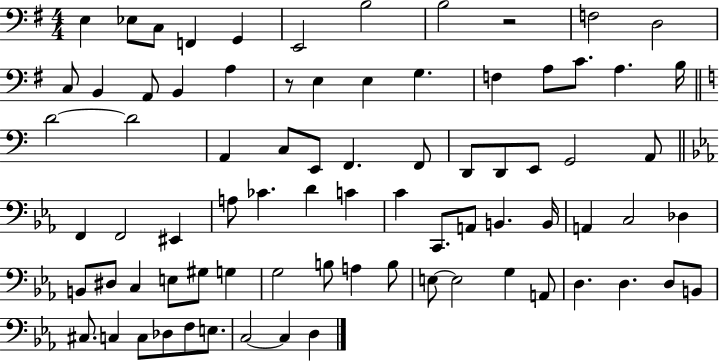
{
  \clef bass
  \numericTimeSignature
  \time 4/4
  \key g \major
  e4 ees8 c8 f,4 g,4 | e,2 b2 | b2 r2 | f2 d2 | \break c8 b,4 a,8 b,4 a4 | r8 e4 e4 g4. | f4 a8 c'8. a4. b16 | \bar "||" \break \key c \major d'2~ d'2 | a,4 c8 e,8 f,4. f,8 | d,8 d,8 e,8 g,2 a,8 | \bar "||" \break \key c \minor f,4 f,2 eis,4 | a8 ces'4. d'4 c'4 | c'4 c,8. a,8 b,4. b,16 | a,4 c2 des4 | \break b,8 dis8 c4 e8 gis8 g4 | g2 b8 a4 b8 | e8~ e2 g4 a,8 | d4. d4. d8 b,8 | \break cis8. c4 c8 des8 f8 e8. | c2~ c4 d4 | \bar "|."
}